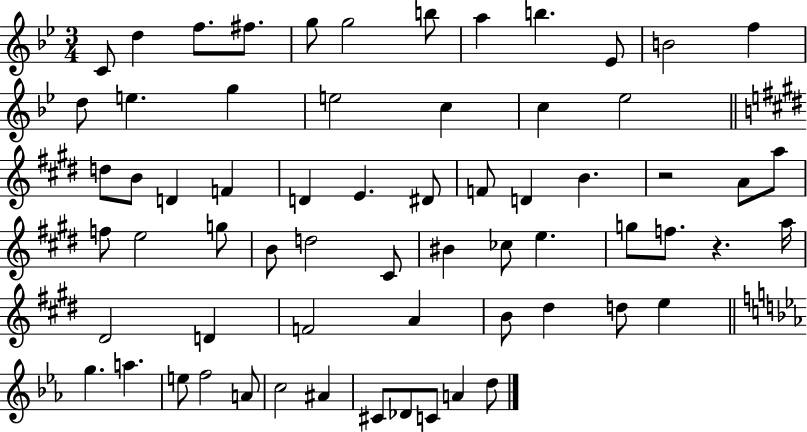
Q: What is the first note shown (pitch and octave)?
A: C4